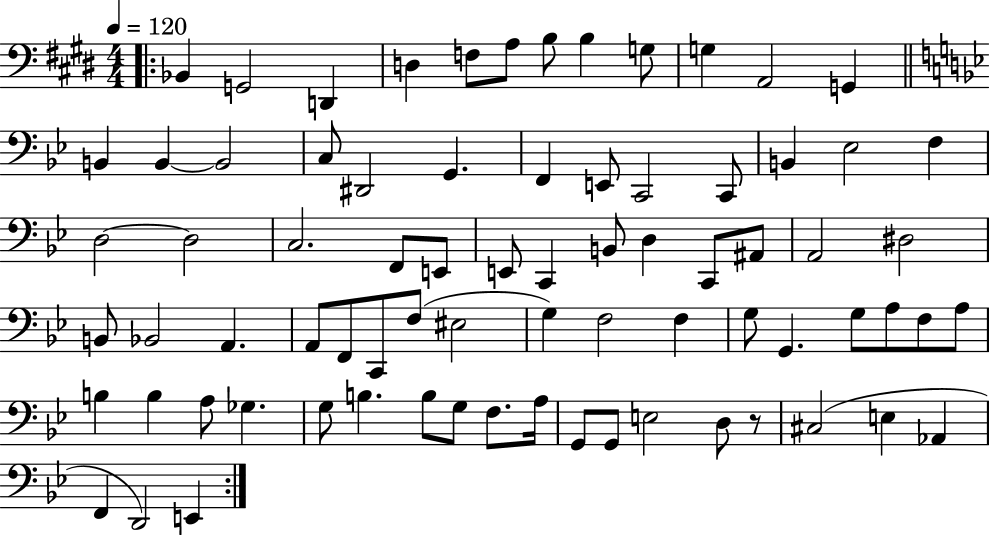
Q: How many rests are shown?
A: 1